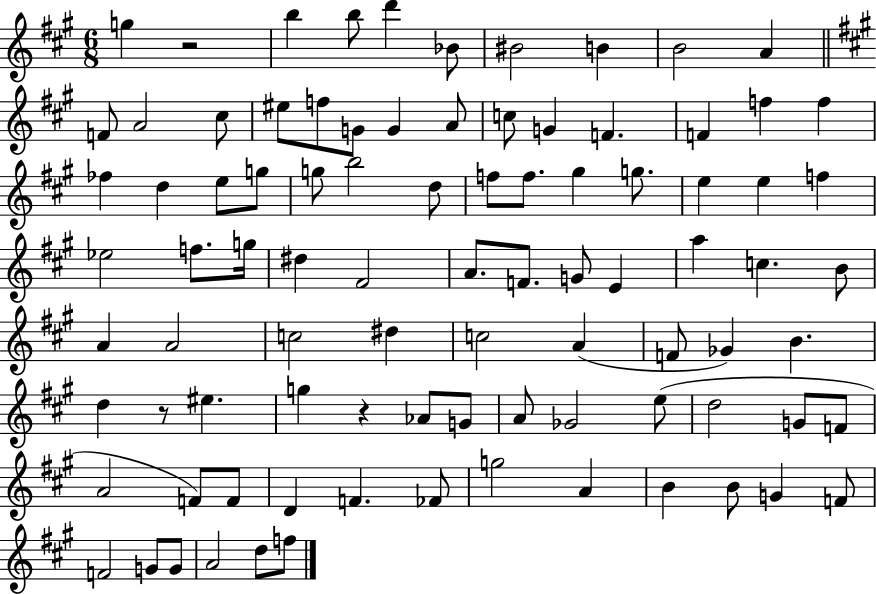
{
  \clef treble
  \numericTimeSignature
  \time 6/8
  \key a \major
  g''4 r2 | b''4 b''8 d'''4 bes'8 | bis'2 b'4 | b'2 a'4 | \break \bar "||" \break \key a \major f'8 a'2 cis''8 | eis''8 f''8 g'8 g'4 a'8 | c''8 g'4 f'4. | f'4 f''4 f''4 | \break fes''4 d''4 e''8 g''8 | g''8 b''2 d''8 | f''8 f''8. gis''4 g''8. | e''4 e''4 f''4 | \break ees''2 f''8. g''16 | dis''4 fis'2 | a'8. f'8. g'8 e'4 | a''4 c''4. b'8 | \break a'4 a'2 | c''2 dis''4 | c''2 a'4( | f'8 ges'4) b'4. | \break d''4 r8 eis''4. | g''4 r4 aes'8 g'8 | a'8 ges'2 e''8( | d''2 g'8 f'8 | \break a'2 f'8) f'8 | d'4 f'4. fes'8 | g''2 a'4 | b'4 b'8 g'4 f'8 | \break f'2 g'8 g'8 | a'2 d''8 f''8 | \bar "|."
}